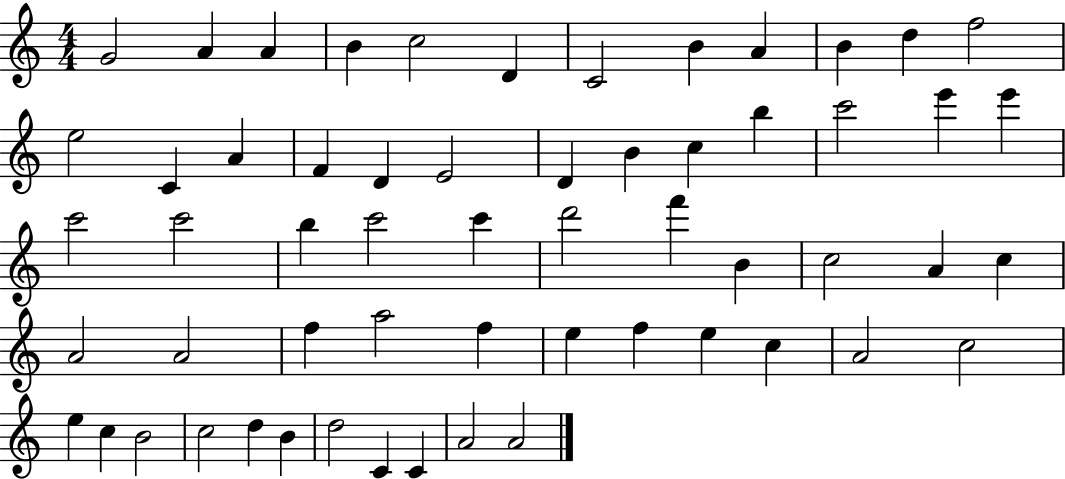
G4/h A4/q A4/q B4/q C5/h D4/q C4/h B4/q A4/q B4/q D5/q F5/h E5/h C4/q A4/q F4/q D4/q E4/h D4/q B4/q C5/q B5/q C6/h E6/q E6/q C6/h C6/h B5/q C6/h C6/q D6/h F6/q B4/q C5/h A4/q C5/q A4/h A4/h F5/q A5/h F5/q E5/q F5/q E5/q C5/q A4/h C5/h E5/q C5/q B4/h C5/h D5/q B4/q D5/h C4/q C4/q A4/h A4/h